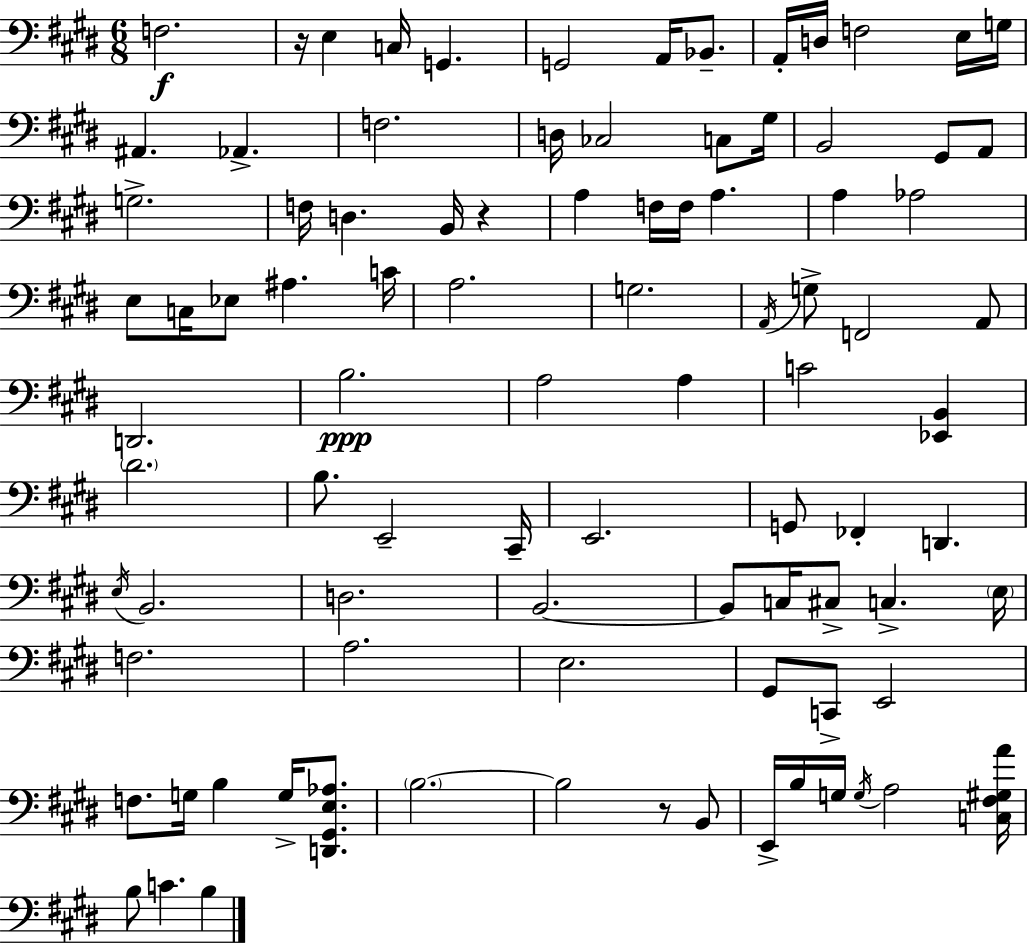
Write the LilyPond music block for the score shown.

{
  \clef bass
  \numericTimeSignature
  \time 6/8
  \key e \major
  f2.\f | r16 e4 c16 g,4. | g,2 a,16 bes,8.-- | a,16-. d16 f2 e16 g16 | \break ais,4. aes,4.-> | f2. | d16 ces2 c8 gis16 | b,2 gis,8 a,8 | \break g2.-> | f16 d4. b,16 r4 | a4 f16 f16 a4. | a4 aes2 | \break e8 c16 ees8 ais4. c'16 | a2. | g2. | \acciaccatura { a,16 } g8-> f,2 a,8 | \break d,2. | b2.\ppp | a2 a4 | c'2 <ees, b,>4 | \break \parenthesize dis'2. | b8. e,2-- cis,16-- | e,2. | g,8 fes,4-. d,4. | \break \acciaccatura { e16 } b,2. | d2. | b,2.~ | b,8 c16 cis8-> c4.-> \parenthesize e16 | \break f2. | a2. | e2. | gis,8 c,8-> e,2 | \break f8. g16 b4 g16-> <d, gis, e aes>8. | \parenthesize b2.~ | b2 r8 b,8 | e,16-> b16 g16 \acciaccatura { g16 } a2 <c fis gis a'>16 | \break b8 c'4. b4 | \bar "|."
}